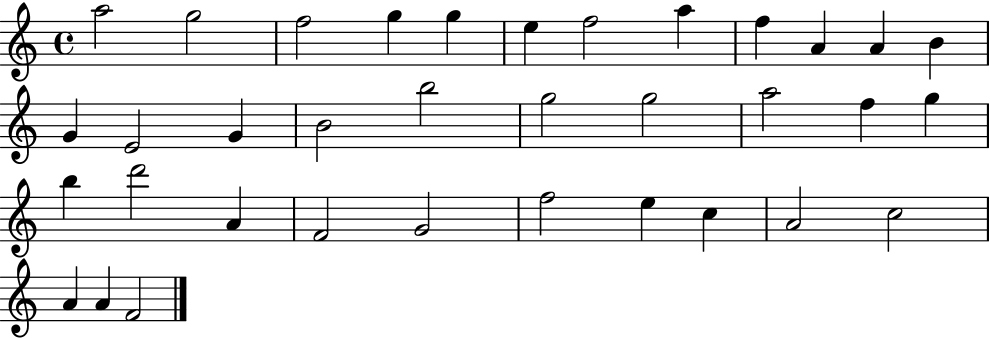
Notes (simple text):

A5/h G5/h F5/h G5/q G5/q E5/q F5/h A5/q F5/q A4/q A4/q B4/q G4/q E4/h G4/q B4/h B5/h G5/h G5/h A5/h F5/q G5/q B5/q D6/h A4/q F4/h G4/h F5/h E5/q C5/q A4/h C5/h A4/q A4/q F4/h